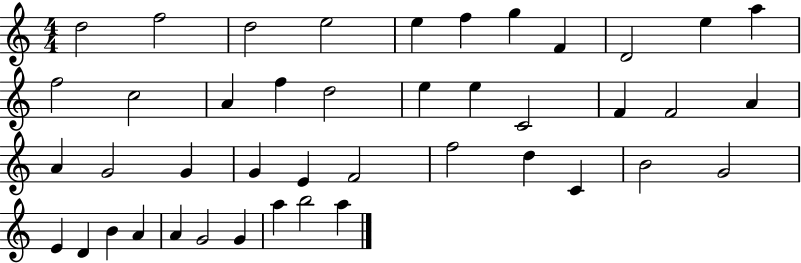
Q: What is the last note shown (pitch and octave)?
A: A5